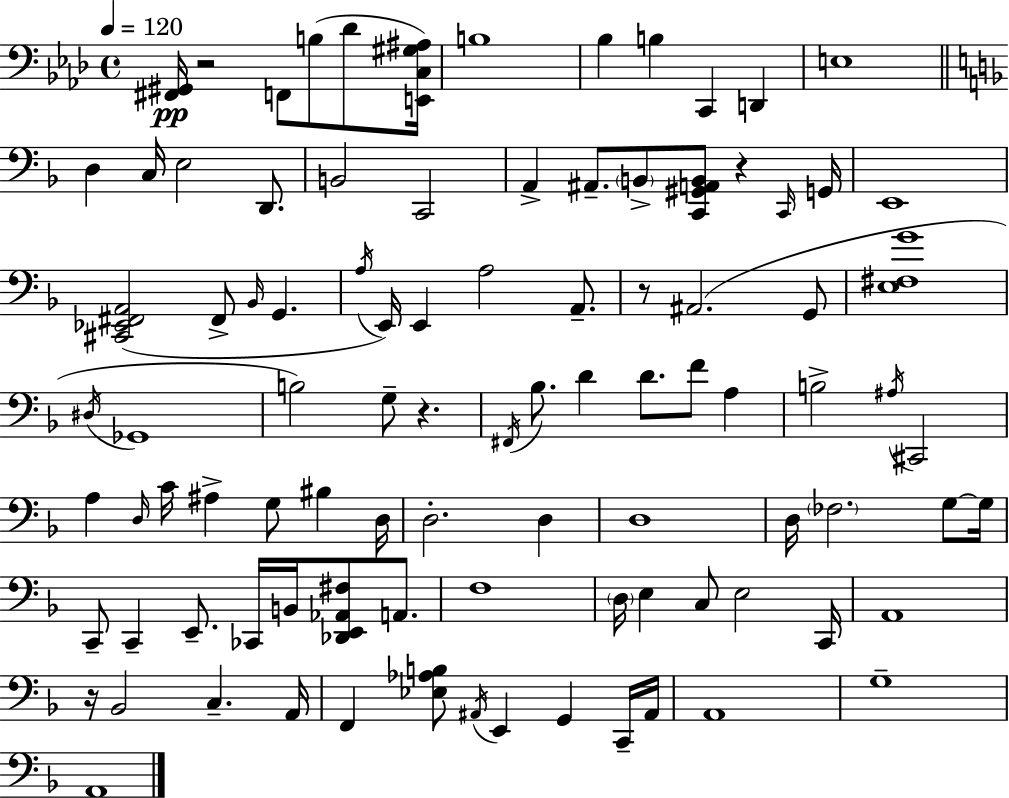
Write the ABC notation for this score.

X:1
T:
M:C
L:1/8
Q:1/4=120
K:Fm clef=bass
!pp![^F,,^G,,]/2 z4 =F,, (=B, D [=E,,C,^G,^A,]/2) | =B,8 | B,2 =B,2 C,,2 =D,,2 | =E,8 ||
K:F clef=bass
D,2 C,/2 E,4 D,,3/2 | =B,,4 C,,4 | !accent!A,,2 !tenuto!^A,,3/2 !accent!=B,, [C,,^G,,=A,,=B,,] z2 {C,,/2} =G,,/2 | E,,8 |
([^C,,_E,,^F,,A,,]4 !accent!^F,, {B,,/2} G,,3 | {/A,/2} E,,/2) E,,2 A,4 !tenuto!A,,3/2 | z (^A,,6 G,, | [E,^F,G]8 |
{/^D,/2} _G,,8 | =B,4) !tenuto!G, z3 | {/^F,,/2} B,3/2 D2 D3/2 =F A,2 | !accent!=B,4 {/^A,/2} ^C,,4 |
A,2 {D,/2} C/2 !accent!^A,2 G, ^B,2 D,/2 | .D,6 D,2 | D,8 | D,/2 _F,6 G,- G,/2 |
!tenuto!C,, !tenuto!C,,2 !tenuto!E,,3/2 _C,,/2 =B,,/2 [_D,,E,,_A,,^F,] =A,,3/2 | F,8 | D,/2 E,2 C, E,4 C,,/2 | A,,8 |
z/2 B,,4 !tenuto!C,3 A,,/2 | F,,2 [_E,_A,=B,] {/^A,,/2} =E,,2 G,,2 !tenuto!C,,/2 ^A,,/2 | A,,8 | !tenuto!G,8 |
A,,8 |]